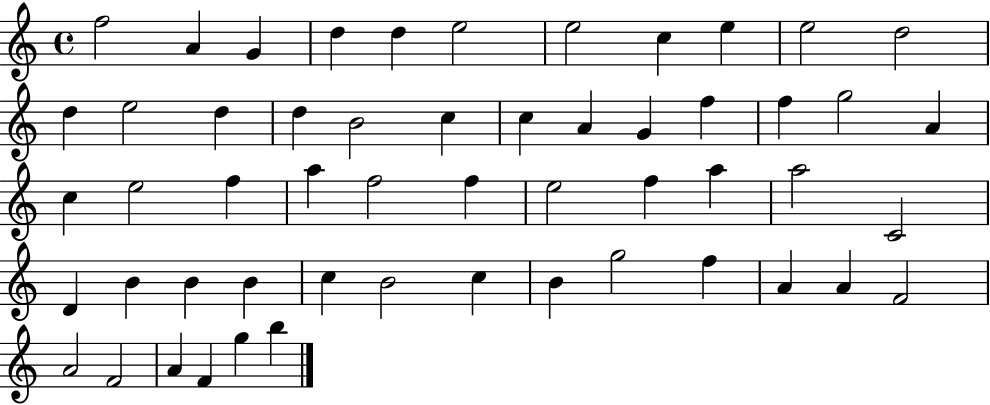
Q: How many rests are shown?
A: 0